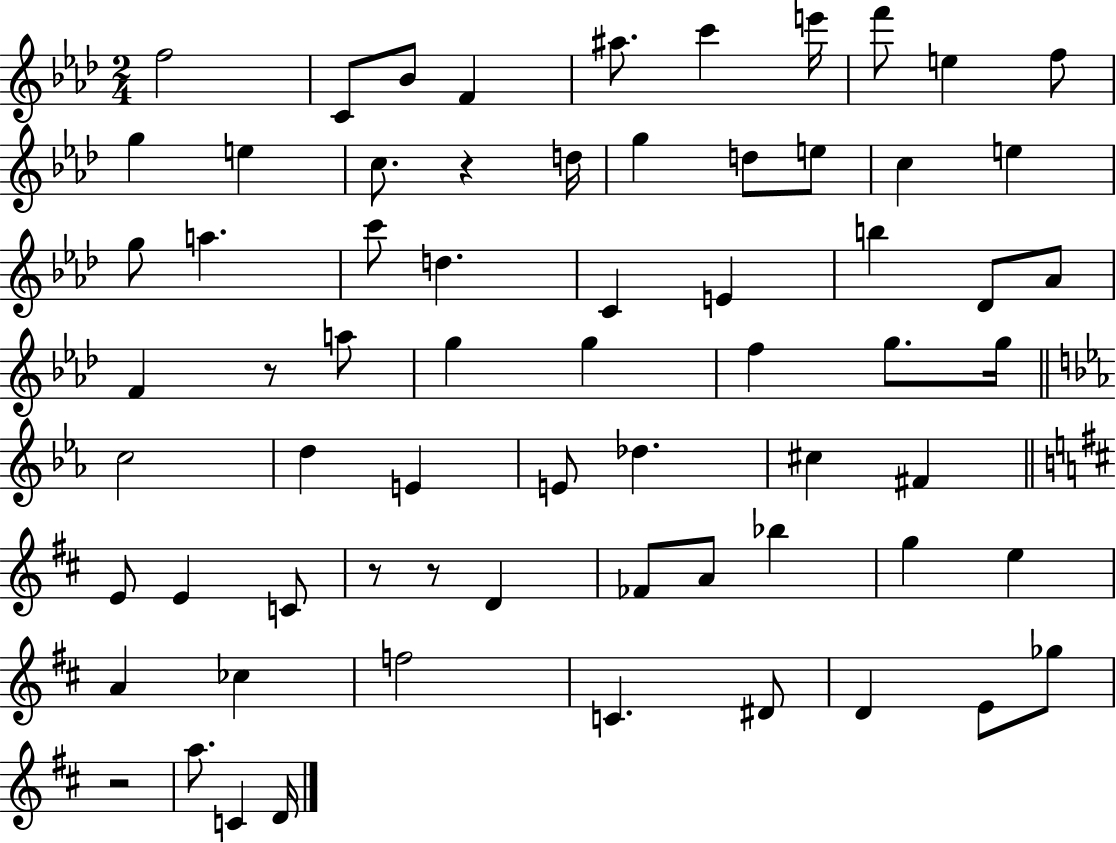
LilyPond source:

{
  \clef treble
  \numericTimeSignature
  \time 2/4
  \key aes \major
  f''2 | c'8 bes'8 f'4 | ais''8. c'''4 e'''16 | f'''8 e''4 f''8 | \break g''4 e''4 | c''8. r4 d''16 | g''4 d''8 e''8 | c''4 e''4 | \break g''8 a''4. | c'''8 d''4. | c'4 e'4 | b''4 des'8 aes'8 | \break f'4 r8 a''8 | g''4 g''4 | f''4 g''8. g''16 | \bar "||" \break \key ees \major c''2 | d''4 e'4 | e'8 des''4. | cis''4 fis'4 | \break \bar "||" \break \key d \major e'8 e'4 c'8 | r8 r8 d'4 | fes'8 a'8 bes''4 | g''4 e''4 | \break a'4 ces''4 | f''2 | c'4. dis'8 | d'4 e'8 ges''8 | \break r2 | a''8. c'4 d'16 | \bar "|."
}